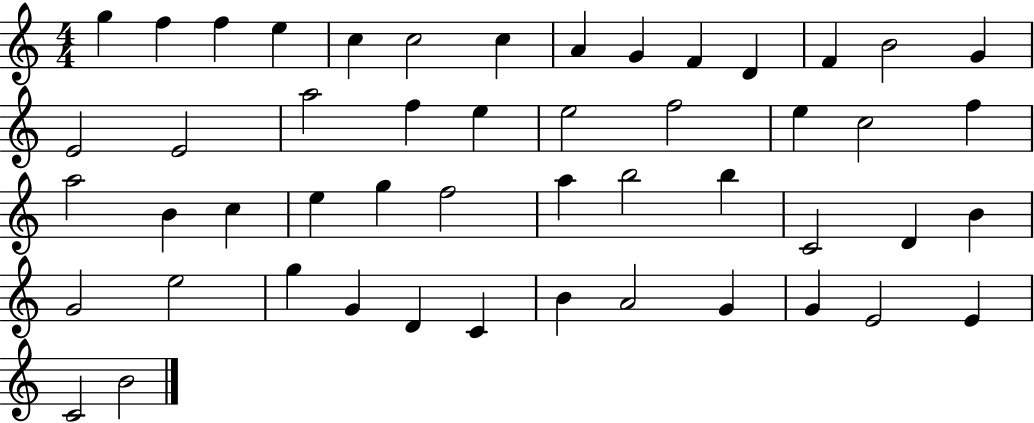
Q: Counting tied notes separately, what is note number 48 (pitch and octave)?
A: E4